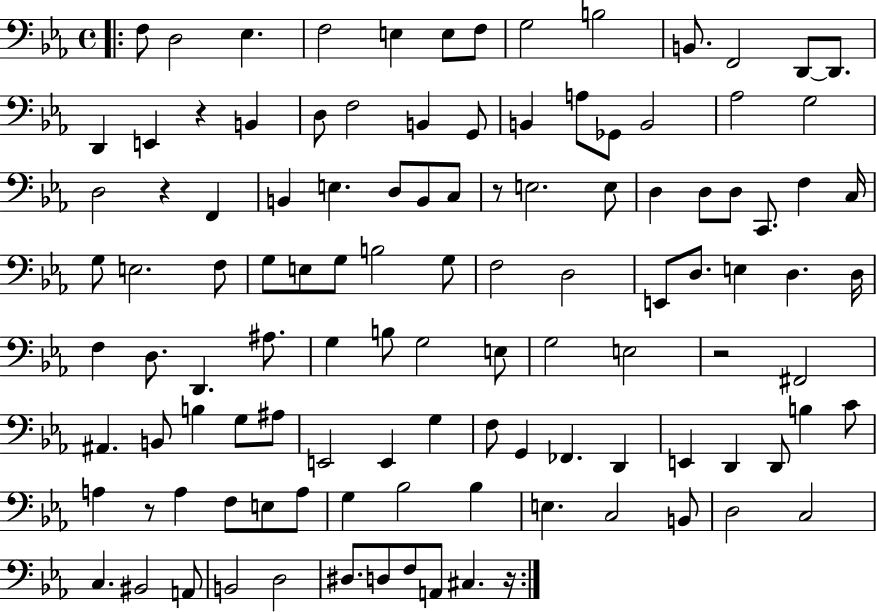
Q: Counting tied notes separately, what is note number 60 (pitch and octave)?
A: A#3